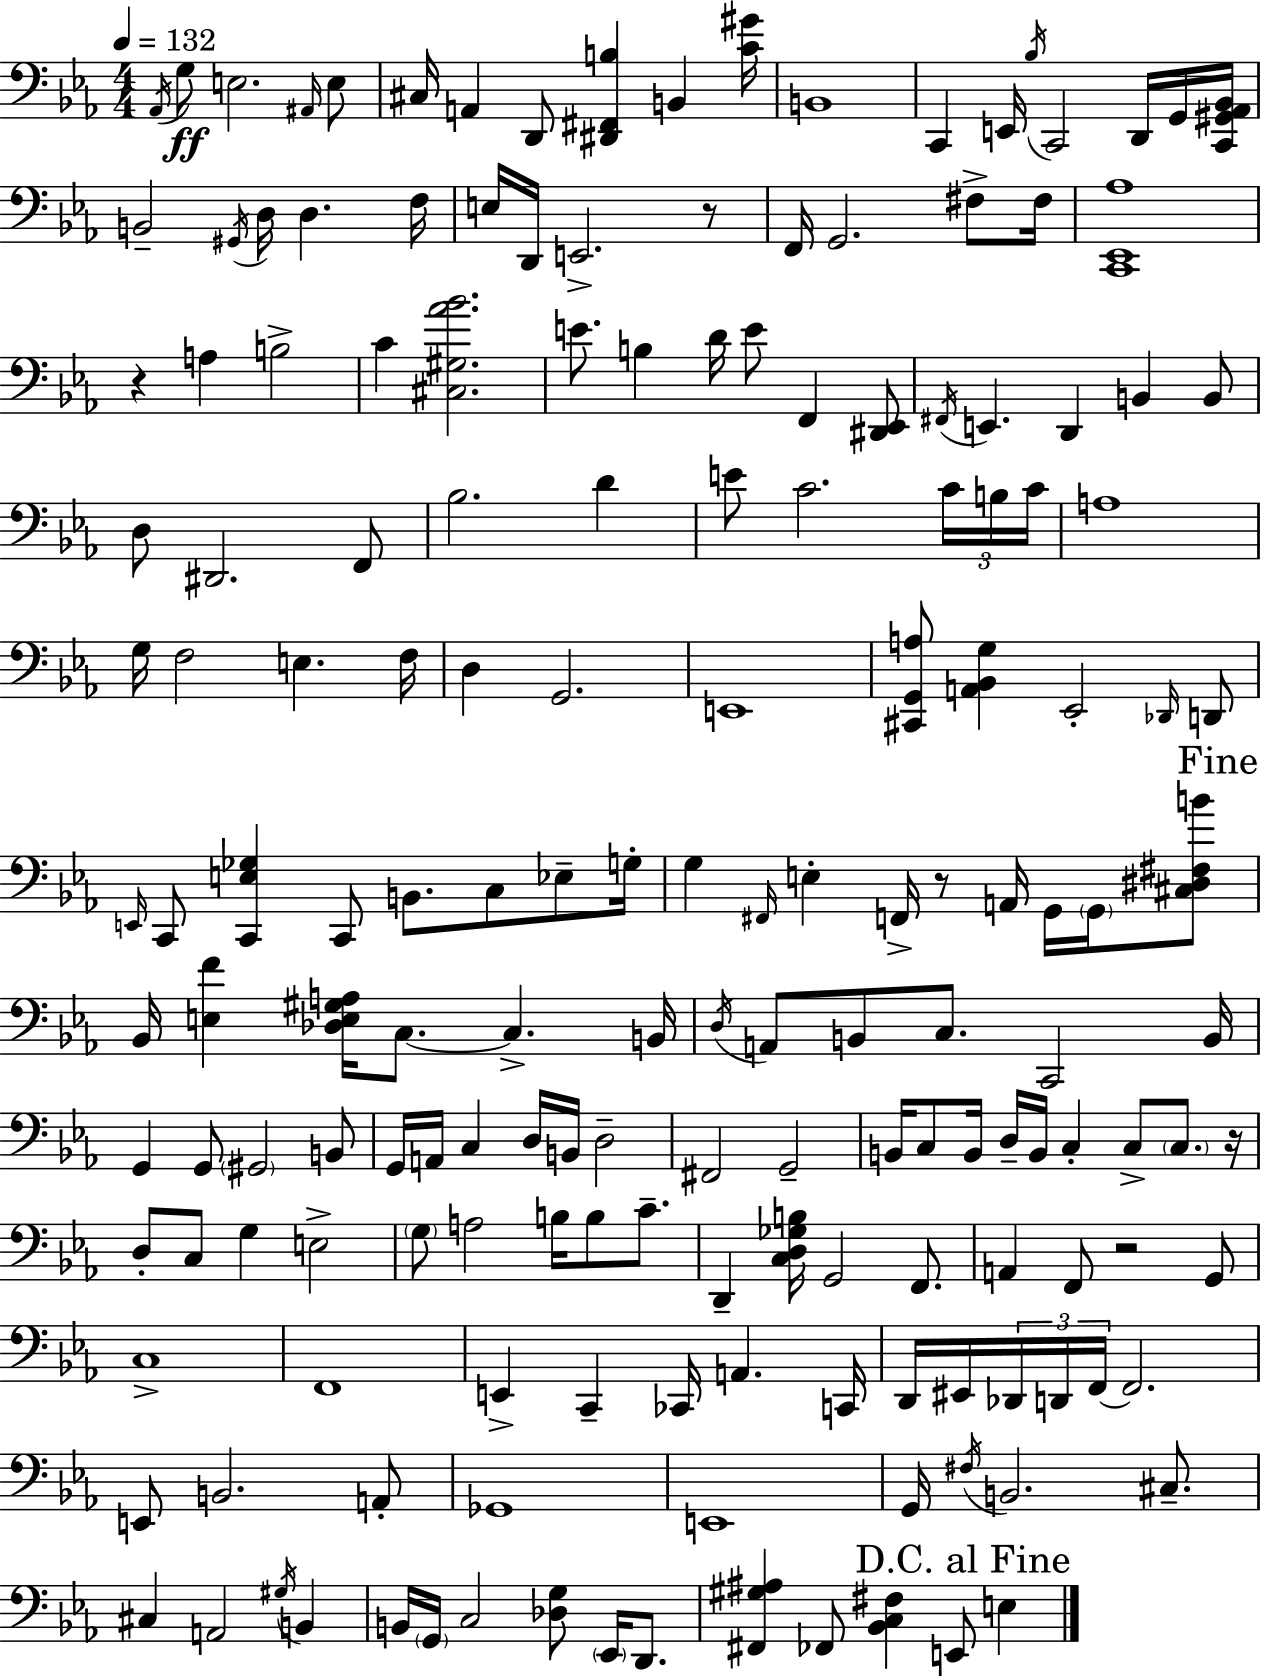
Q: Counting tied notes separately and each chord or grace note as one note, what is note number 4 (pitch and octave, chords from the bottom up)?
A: A#2